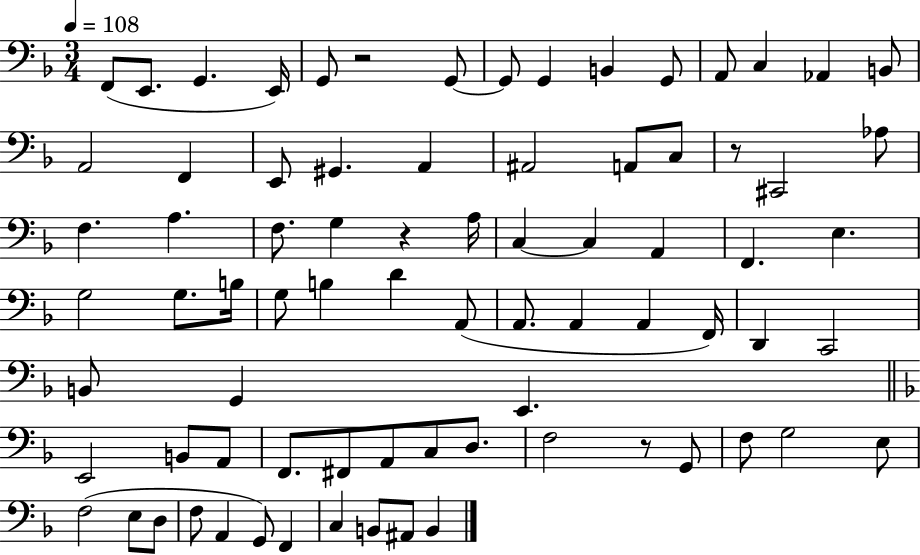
F2/e E2/e. G2/q. E2/s G2/e R/h G2/e G2/e G2/q B2/q G2/e A2/e C3/q Ab2/q B2/e A2/h F2/q E2/e G#2/q. A2/q A#2/h A2/e C3/e R/e C#2/h Ab3/e F3/q. A3/q. F3/e. G3/q R/q A3/s C3/q C3/q A2/q F2/q. E3/q. G3/h G3/e. B3/s G3/e B3/q D4/q A2/e A2/e. A2/q A2/q F2/s D2/q C2/h B2/e G2/q E2/q. E2/h B2/e A2/e F2/e. F#2/e A2/e C3/e D3/e. F3/h R/e G2/e F3/e G3/h E3/e F3/h E3/e D3/e F3/e A2/q G2/e F2/q C3/q B2/e A#2/e B2/q